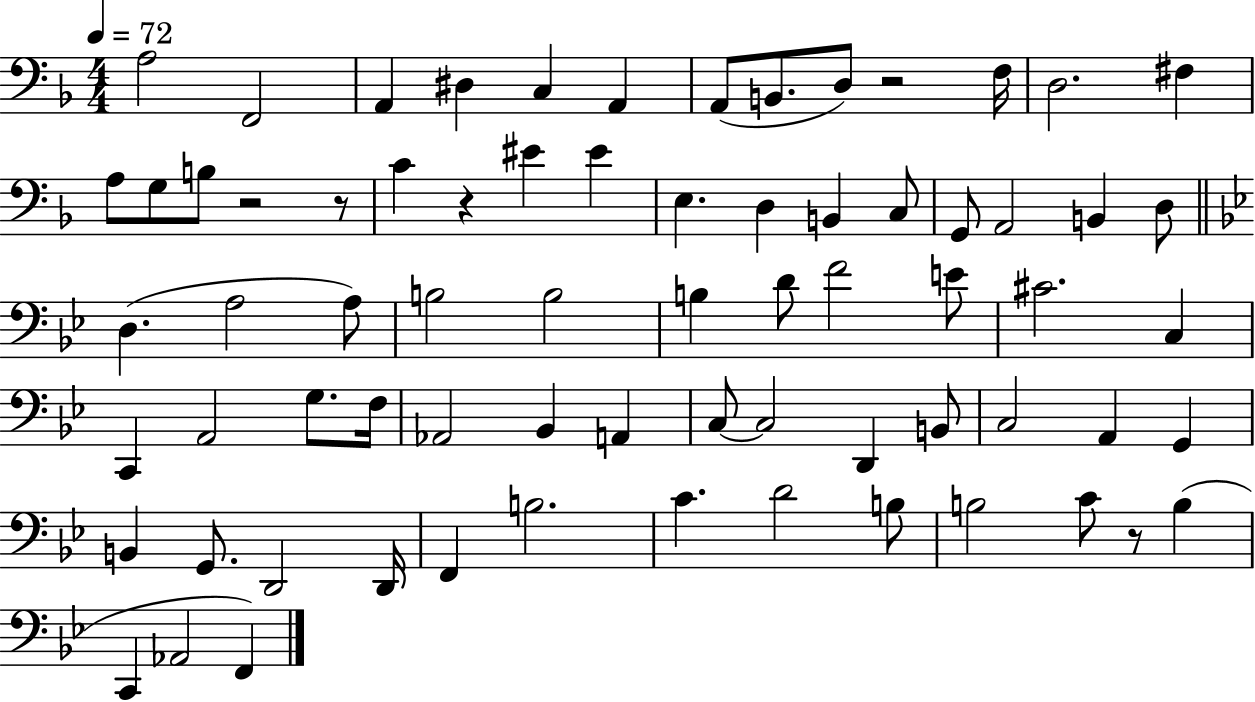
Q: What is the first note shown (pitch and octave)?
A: A3